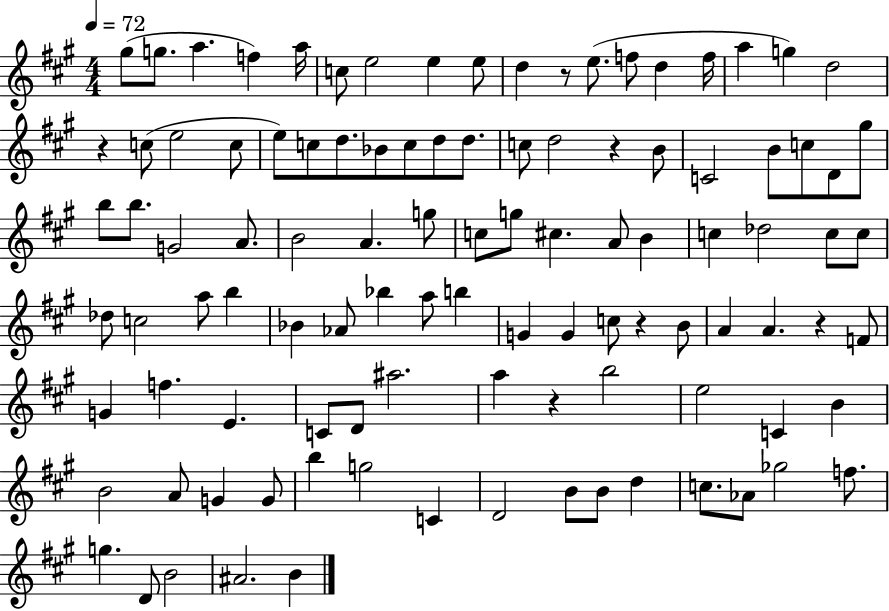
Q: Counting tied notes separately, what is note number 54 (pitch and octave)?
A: A5